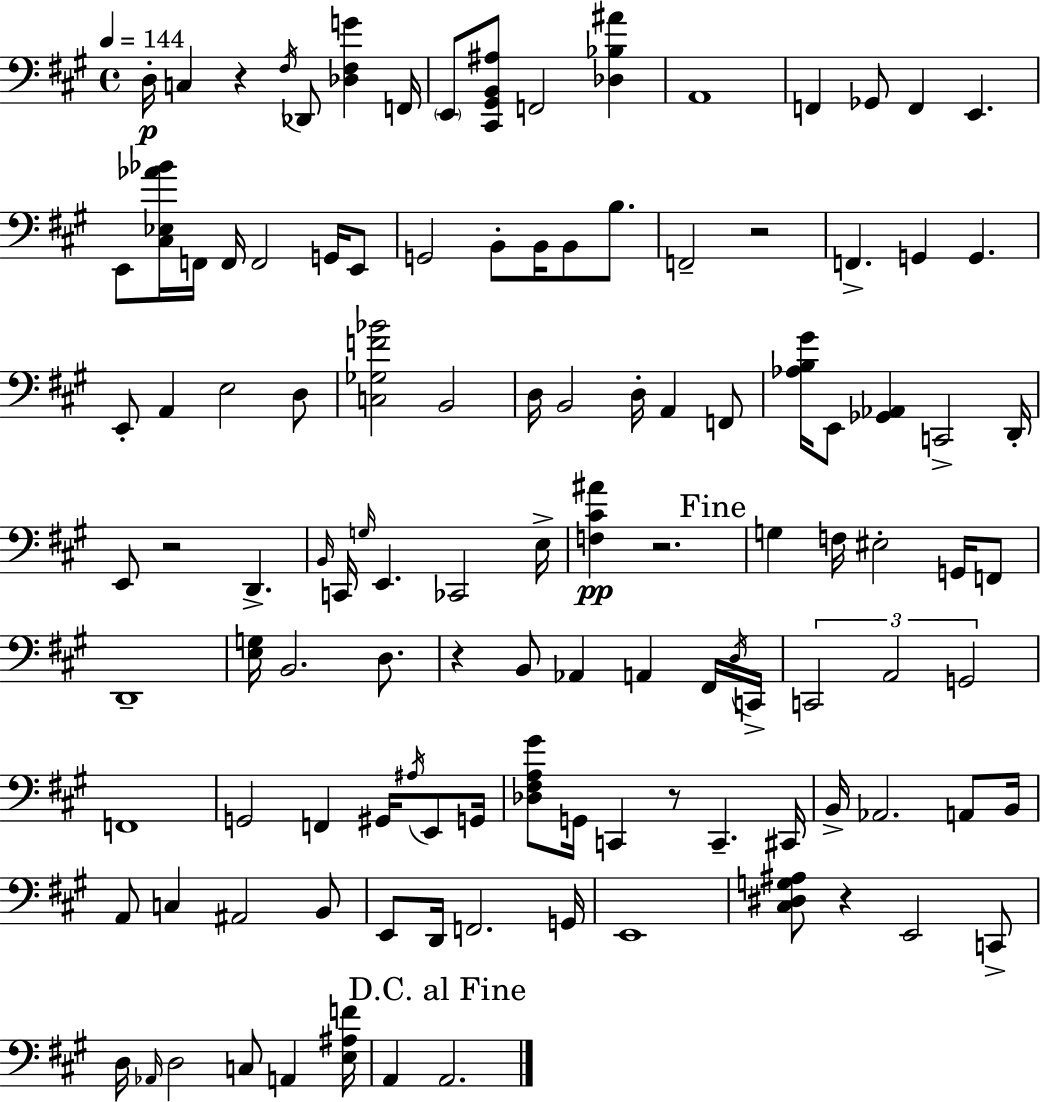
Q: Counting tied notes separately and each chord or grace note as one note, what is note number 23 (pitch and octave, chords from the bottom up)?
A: G2